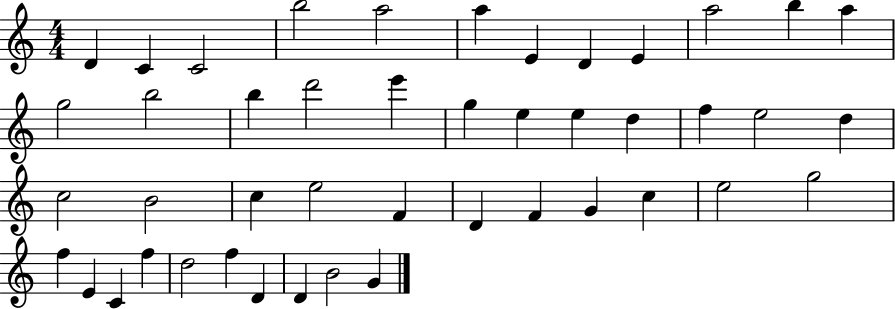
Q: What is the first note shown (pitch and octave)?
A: D4